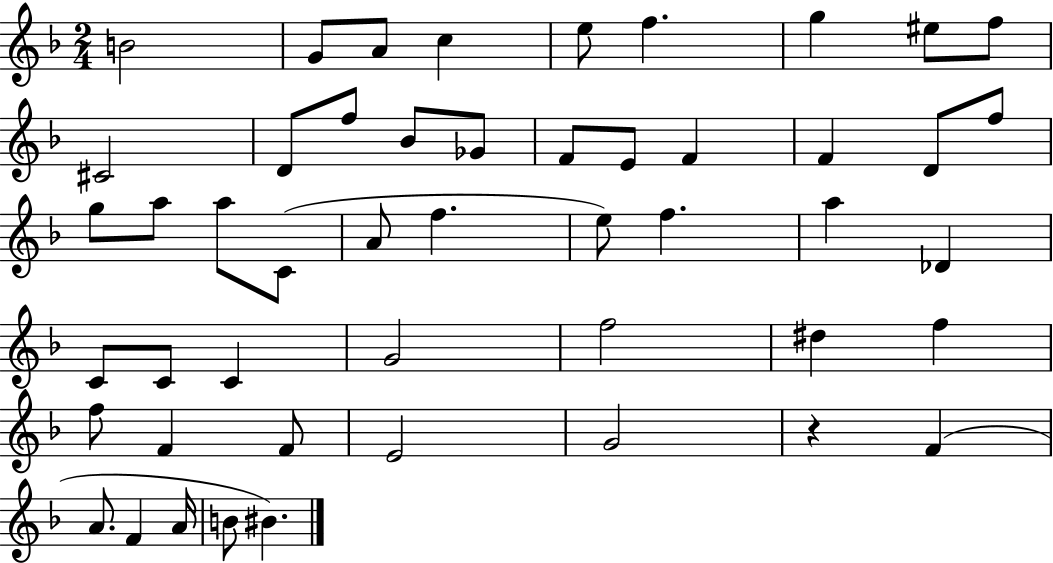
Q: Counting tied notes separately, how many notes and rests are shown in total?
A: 49